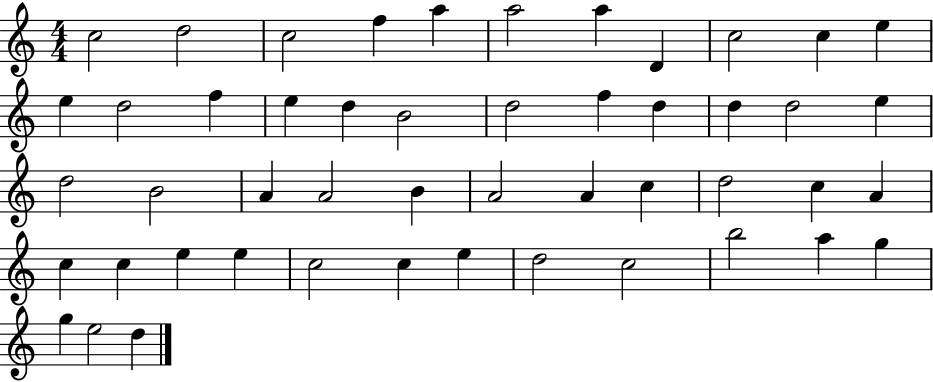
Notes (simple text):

C5/h D5/h C5/h F5/q A5/q A5/h A5/q D4/q C5/h C5/q E5/q E5/q D5/h F5/q E5/q D5/q B4/h D5/h F5/q D5/q D5/q D5/h E5/q D5/h B4/h A4/q A4/h B4/q A4/h A4/q C5/q D5/h C5/q A4/q C5/q C5/q E5/q E5/q C5/h C5/q E5/q D5/h C5/h B5/h A5/q G5/q G5/q E5/h D5/q